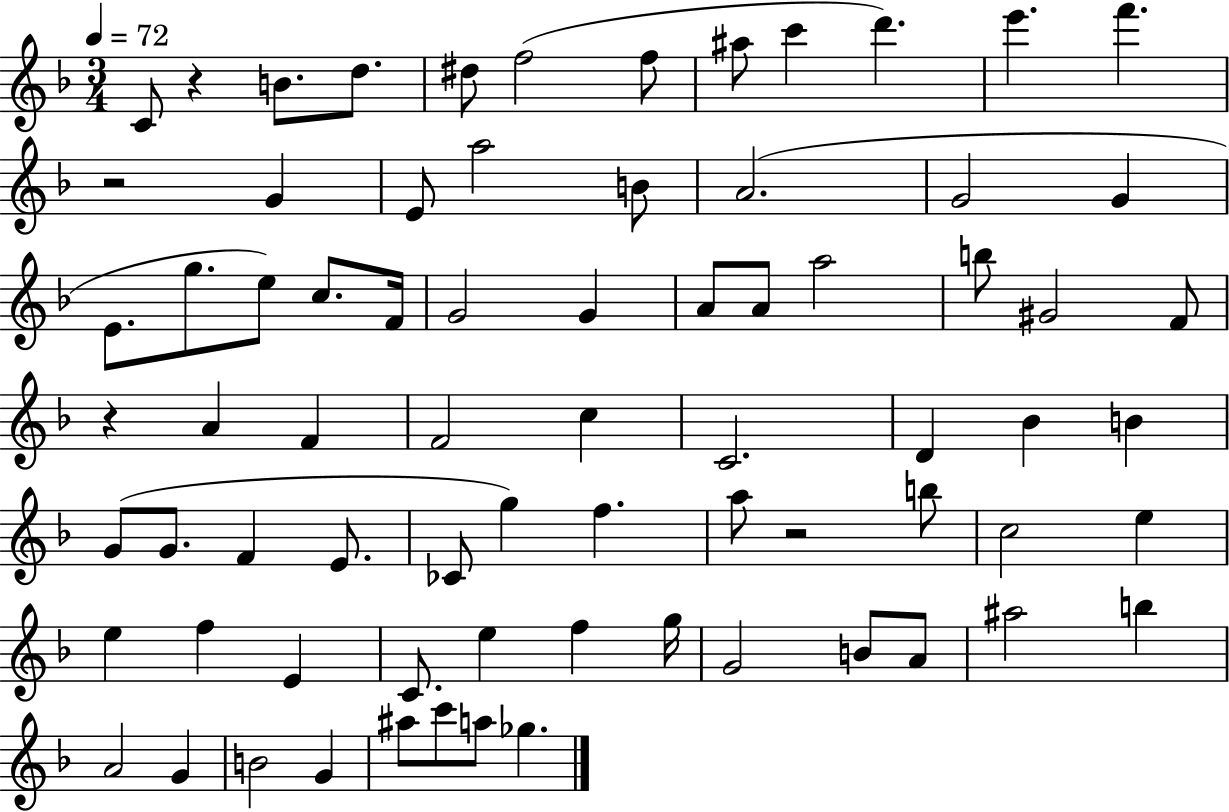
C4/e R/q B4/e. D5/e. D#5/e F5/h F5/e A#5/e C6/q D6/q. E6/q. F6/q. R/h G4/q E4/e A5/h B4/e A4/h. G4/h G4/q E4/e. G5/e. E5/e C5/e. F4/s G4/h G4/q A4/e A4/e A5/h B5/e G#4/h F4/e R/q A4/q F4/q F4/h C5/q C4/h. D4/q Bb4/q B4/q G4/e G4/e. F4/q E4/e. Cb4/e G5/q F5/q. A5/e R/h B5/e C5/h E5/q E5/q F5/q E4/q C4/e. E5/q F5/q G5/s G4/h B4/e A4/e A#5/h B5/q A4/h G4/q B4/h G4/q A#5/e C6/e A5/e Gb5/q.